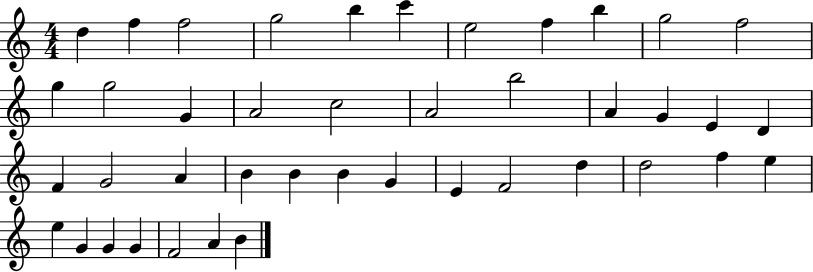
{
  \clef treble
  \numericTimeSignature
  \time 4/4
  \key c \major
  d''4 f''4 f''2 | g''2 b''4 c'''4 | e''2 f''4 b''4 | g''2 f''2 | \break g''4 g''2 g'4 | a'2 c''2 | a'2 b''2 | a'4 g'4 e'4 d'4 | \break f'4 g'2 a'4 | b'4 b'4 b'4 g'4 | e'4 f'2 d''4 | d''2 f''4 e''4 | \break e''4 g'4 g'4 g'4 | f'2 a'4 b'4 | \bar "|."
}